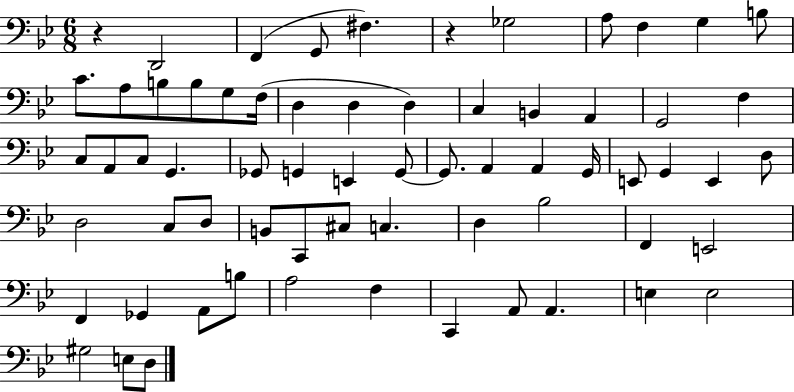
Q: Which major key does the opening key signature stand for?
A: Bb major